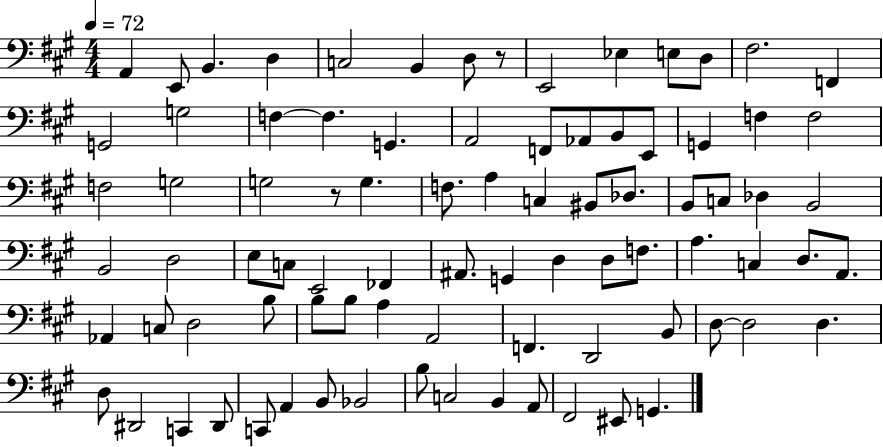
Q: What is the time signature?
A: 4/4